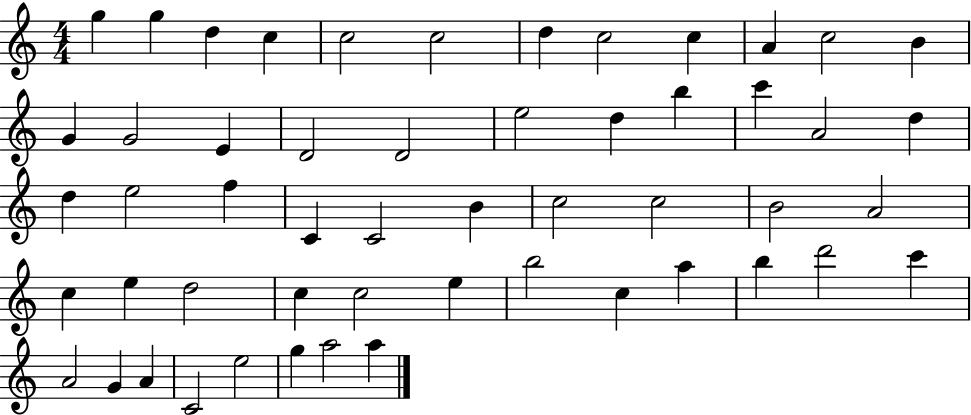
{
  \clef treble
  \numericTimeSignature
  \time 4/4
  \key c \major
  g''4 g''4 d''4 c''4 | c''2 c''2 | d''4 c''2 c''4 | a'4 c''2 b'4 | \break g'4 g'2 e'4 | d'2 d'2 | e''2 d''4 b''4 | c'''4 a'2 d''4 | \break d''4 e''2 f''4 | c'4 c'2 b'4 | c''2 c''2 | b'2 a'2 | \break c''4 e''4 d''2 | c''4 c''2 e''4 | b''2 c''4 a''4 | b''4 d'''2 c'''4 | \break a'2 g'4 a'4 | c'2 e''2 | g''4 a''2 a''4 | \bar "|."
}